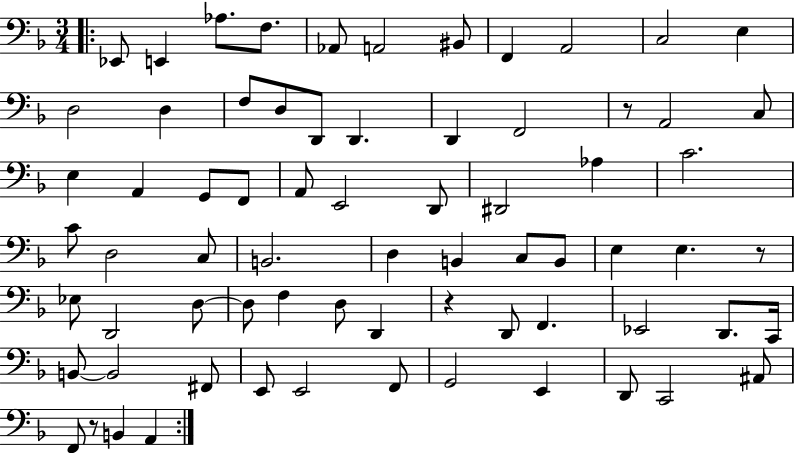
{
  \clef bass
  \numericTimeSignature
  \time 3/4
  \key f \major
  \repeat volta 2 { \bar ".|:" ees,8 e,4 aes8. f8. | aes,8 a,2 bis,8 | f,4 a,2 | c2 e4 | \break d2 d4 | f8 d8 d,8 d,4. | d,4 f,2 | r8 a,2 c8 | \break e4 a,4 g,8 f,8 | a,8 e,2 d,8 | dis,2 aes4 | c'2. | \break c'8 d2 c8 | b,2. | d4 b,4 c8 b,8 | e4 e4. r8 | \break ees8 d,2 d8~ | d8 f4 d8 d,4 | r4 d,8 f,4. | ees,2 d,8. c,16 | \break b,8~ b,2 fis,8 | e,8 e,2 f,8 | g,2 e,4 | d,8 c,2 ais,8 | \break f,8 r8 b,4 a,4 | }
}